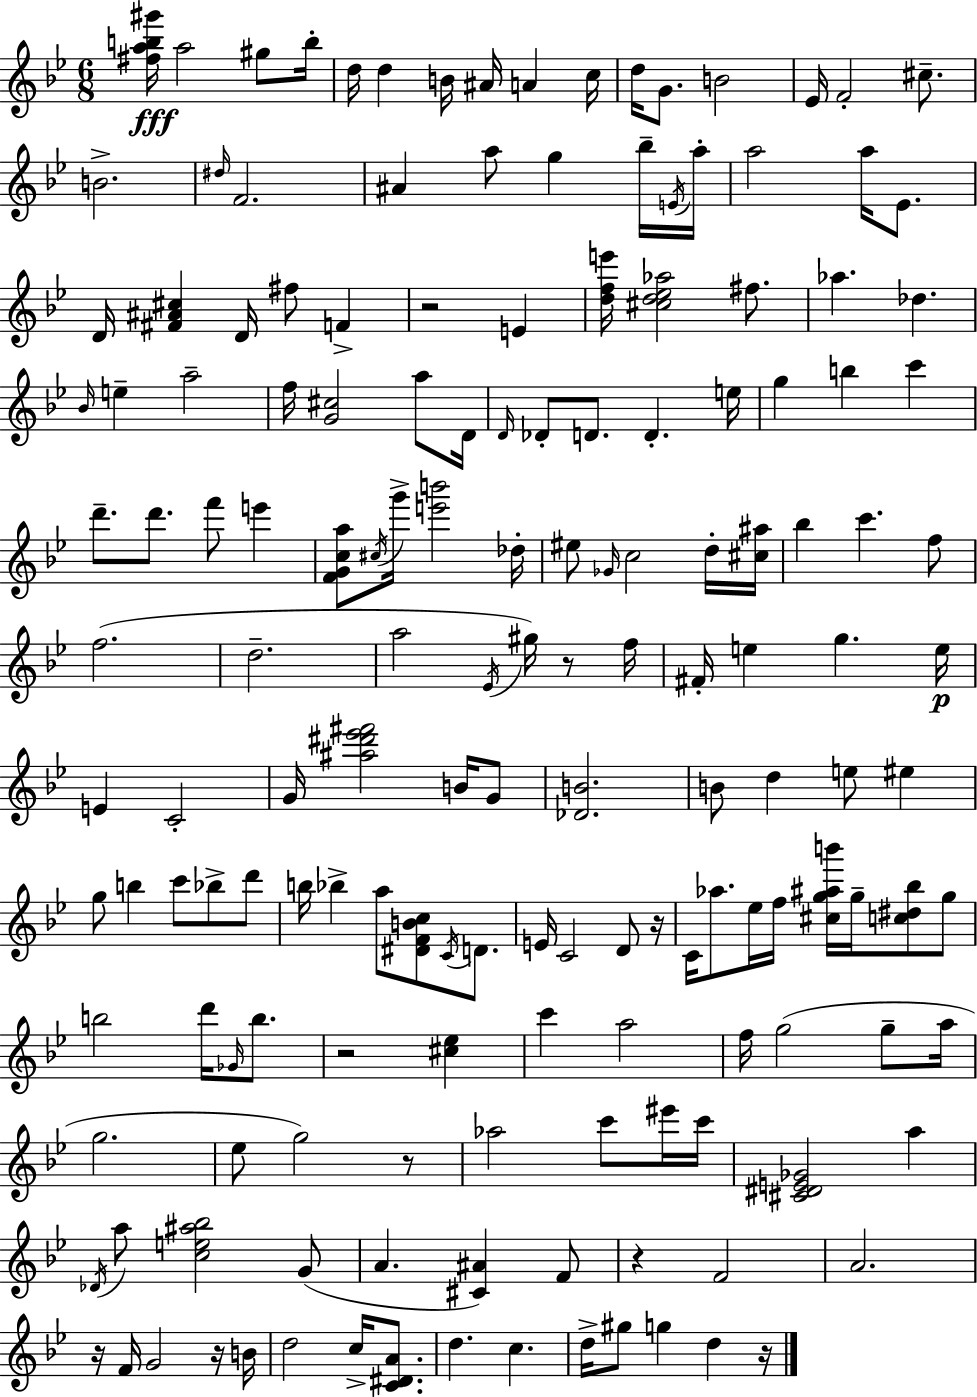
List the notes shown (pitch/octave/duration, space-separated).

[F#5,A5,B5,G#6]/s A5/h G#5/e B5/s D5/s D5/q B4/s A#4/s A4/q C5/s D5/s G4/e. B4/h Eb4/s F4/h C#5/e. B4/h. {D#5/s} F4/h. A#4/q A5/e G5/q Bb5/s {E4/s} A5/s A5/h A5/s Eb4/e. D4/s [F#4,A#4,C#5]/q D4/s F#5/e F4/q R/h E4/q [D5,F5,E6]/s [C#5,D5,Eb5,Ab5]/h F#5/e. Ab5/q. Db5/q. {Bb4/s} E5/q A5/h F5/s [G4,C#5]/h A5/e D4/s {D4/s} Db4/e D4/e. D4/q. E5/s G5/q B5/q C6/q D6/e. D6/e. F6/e E6/q [F4,G4,C5,A5]/e {C#5/s} G6/s [E6,B6]/h Db5/s E#5/e {Gb4/s} C5/h D5/s [C#5,A#5]/s Bb5/q C6/q. F5/e F5/h. D5/h. A5/h {Eb4/s} G#5/s R/e F5/s F#4/s E5/q G5/q. E5/s E4/q C4/h G4/s [A#5,D#6,Eb6,F#6]/h B4/s G4/e [Db4,B4]/h. B4/e D5/q E5/e E#5/q G5/e B5/q C6/e Bb5/e D6/e B5/s Bb5/q A5/e [D#4,F4,B4,C5]/e {C4/s} D4/e. E4/s C4/h D4/e R/s C4/s Ab5/e. Eb5/s F5/s [C#5,G5,A#5,B6]/s G5/s [C5,D#5,Bb5]/e G5/e B5/h D6/s {Gb4/s} B5/e. R/h [C#5,Eb5]/q C6/q A5/h F5/s G5/h G5/e A5/s G5/h. Eb5/e G5/h R/e Ab5/h C6/e E#6/s C6/s [C#4,D#4,E4,Gb4]/h A5/q {Db4/s} A5/e [C5,E5,A#5,Bb5]/h G4/e A4/q. [C#4,A#4]/q F4/e R/q F4/h A4/h. R/s F4/s G4/h R/s B4/s D5/h C5/s [C4,D#4,A4]/e. D5/q. C5/q. D5/s G#5/e G5/q D5/q R/s